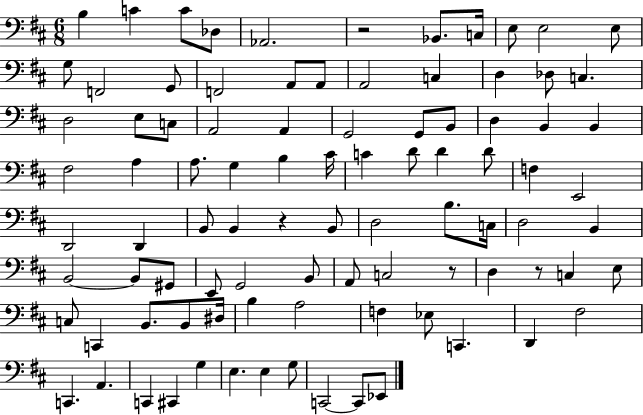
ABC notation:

X:1
T:
M:6/8
L:1/8
K:D clef=bass
B,2 =C2 =C _D, | _A,,6 | z4 _B,,3/2 =C,/2 | E, E,4 E, |
G, =F,,4 G,, | =F,,4 A,, A,, | A,,4 =C,2 | D,2 _D, =C,3 |
D,4 E, =C, | A,,4 A,,2 | G,,4 G,, B,, | D,2 B,,2 B,,2 |
F,4 A,2 | A,3/2 G,2 B,2 C/2 | =C2 D D2 D | =F,2 E,,4 |
D,,4 D,,2 | B,, B,,2 z2 B,, | D,4 B,3/2 =C,/2 | D,4 B,,2 |
B,,4- B,, ^G,, | E,, G,,4 B,, | A,, =C,4 z | D,2 z =C,2 E, |
=C, =C,,2 B,,3/2 B,, ^D,/2 | B,2 A,4 | =F,2 _E, =C,,3 | D,,2 F,4 |
=C,,3 A,,3 | =C,,2 ^C,,2 G,2 | E,3 E,2 G, | =C,,4- =C,, _E,, |]